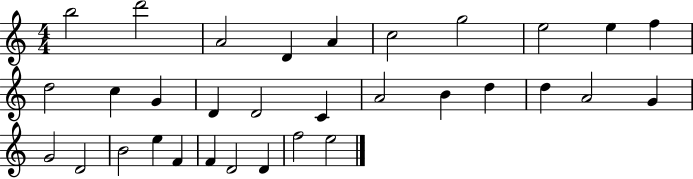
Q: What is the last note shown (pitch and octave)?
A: E5